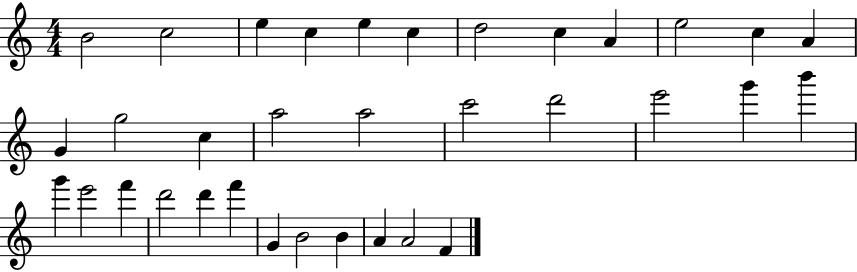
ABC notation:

X:1
T:
M:4/4
L:1/8
K:C
B4 c4 | e2 c2 e2 c2 | d4 c2 A2 | e4 c2 A2 |
G2 g4 c2 | a4 a4 | c'4 d'4 | e'4 g'2 b'2 |
g'2 e'4 f'2 | d'4 d'2 f'2 | G2 B4 B2 | A2 A4 F2 |]